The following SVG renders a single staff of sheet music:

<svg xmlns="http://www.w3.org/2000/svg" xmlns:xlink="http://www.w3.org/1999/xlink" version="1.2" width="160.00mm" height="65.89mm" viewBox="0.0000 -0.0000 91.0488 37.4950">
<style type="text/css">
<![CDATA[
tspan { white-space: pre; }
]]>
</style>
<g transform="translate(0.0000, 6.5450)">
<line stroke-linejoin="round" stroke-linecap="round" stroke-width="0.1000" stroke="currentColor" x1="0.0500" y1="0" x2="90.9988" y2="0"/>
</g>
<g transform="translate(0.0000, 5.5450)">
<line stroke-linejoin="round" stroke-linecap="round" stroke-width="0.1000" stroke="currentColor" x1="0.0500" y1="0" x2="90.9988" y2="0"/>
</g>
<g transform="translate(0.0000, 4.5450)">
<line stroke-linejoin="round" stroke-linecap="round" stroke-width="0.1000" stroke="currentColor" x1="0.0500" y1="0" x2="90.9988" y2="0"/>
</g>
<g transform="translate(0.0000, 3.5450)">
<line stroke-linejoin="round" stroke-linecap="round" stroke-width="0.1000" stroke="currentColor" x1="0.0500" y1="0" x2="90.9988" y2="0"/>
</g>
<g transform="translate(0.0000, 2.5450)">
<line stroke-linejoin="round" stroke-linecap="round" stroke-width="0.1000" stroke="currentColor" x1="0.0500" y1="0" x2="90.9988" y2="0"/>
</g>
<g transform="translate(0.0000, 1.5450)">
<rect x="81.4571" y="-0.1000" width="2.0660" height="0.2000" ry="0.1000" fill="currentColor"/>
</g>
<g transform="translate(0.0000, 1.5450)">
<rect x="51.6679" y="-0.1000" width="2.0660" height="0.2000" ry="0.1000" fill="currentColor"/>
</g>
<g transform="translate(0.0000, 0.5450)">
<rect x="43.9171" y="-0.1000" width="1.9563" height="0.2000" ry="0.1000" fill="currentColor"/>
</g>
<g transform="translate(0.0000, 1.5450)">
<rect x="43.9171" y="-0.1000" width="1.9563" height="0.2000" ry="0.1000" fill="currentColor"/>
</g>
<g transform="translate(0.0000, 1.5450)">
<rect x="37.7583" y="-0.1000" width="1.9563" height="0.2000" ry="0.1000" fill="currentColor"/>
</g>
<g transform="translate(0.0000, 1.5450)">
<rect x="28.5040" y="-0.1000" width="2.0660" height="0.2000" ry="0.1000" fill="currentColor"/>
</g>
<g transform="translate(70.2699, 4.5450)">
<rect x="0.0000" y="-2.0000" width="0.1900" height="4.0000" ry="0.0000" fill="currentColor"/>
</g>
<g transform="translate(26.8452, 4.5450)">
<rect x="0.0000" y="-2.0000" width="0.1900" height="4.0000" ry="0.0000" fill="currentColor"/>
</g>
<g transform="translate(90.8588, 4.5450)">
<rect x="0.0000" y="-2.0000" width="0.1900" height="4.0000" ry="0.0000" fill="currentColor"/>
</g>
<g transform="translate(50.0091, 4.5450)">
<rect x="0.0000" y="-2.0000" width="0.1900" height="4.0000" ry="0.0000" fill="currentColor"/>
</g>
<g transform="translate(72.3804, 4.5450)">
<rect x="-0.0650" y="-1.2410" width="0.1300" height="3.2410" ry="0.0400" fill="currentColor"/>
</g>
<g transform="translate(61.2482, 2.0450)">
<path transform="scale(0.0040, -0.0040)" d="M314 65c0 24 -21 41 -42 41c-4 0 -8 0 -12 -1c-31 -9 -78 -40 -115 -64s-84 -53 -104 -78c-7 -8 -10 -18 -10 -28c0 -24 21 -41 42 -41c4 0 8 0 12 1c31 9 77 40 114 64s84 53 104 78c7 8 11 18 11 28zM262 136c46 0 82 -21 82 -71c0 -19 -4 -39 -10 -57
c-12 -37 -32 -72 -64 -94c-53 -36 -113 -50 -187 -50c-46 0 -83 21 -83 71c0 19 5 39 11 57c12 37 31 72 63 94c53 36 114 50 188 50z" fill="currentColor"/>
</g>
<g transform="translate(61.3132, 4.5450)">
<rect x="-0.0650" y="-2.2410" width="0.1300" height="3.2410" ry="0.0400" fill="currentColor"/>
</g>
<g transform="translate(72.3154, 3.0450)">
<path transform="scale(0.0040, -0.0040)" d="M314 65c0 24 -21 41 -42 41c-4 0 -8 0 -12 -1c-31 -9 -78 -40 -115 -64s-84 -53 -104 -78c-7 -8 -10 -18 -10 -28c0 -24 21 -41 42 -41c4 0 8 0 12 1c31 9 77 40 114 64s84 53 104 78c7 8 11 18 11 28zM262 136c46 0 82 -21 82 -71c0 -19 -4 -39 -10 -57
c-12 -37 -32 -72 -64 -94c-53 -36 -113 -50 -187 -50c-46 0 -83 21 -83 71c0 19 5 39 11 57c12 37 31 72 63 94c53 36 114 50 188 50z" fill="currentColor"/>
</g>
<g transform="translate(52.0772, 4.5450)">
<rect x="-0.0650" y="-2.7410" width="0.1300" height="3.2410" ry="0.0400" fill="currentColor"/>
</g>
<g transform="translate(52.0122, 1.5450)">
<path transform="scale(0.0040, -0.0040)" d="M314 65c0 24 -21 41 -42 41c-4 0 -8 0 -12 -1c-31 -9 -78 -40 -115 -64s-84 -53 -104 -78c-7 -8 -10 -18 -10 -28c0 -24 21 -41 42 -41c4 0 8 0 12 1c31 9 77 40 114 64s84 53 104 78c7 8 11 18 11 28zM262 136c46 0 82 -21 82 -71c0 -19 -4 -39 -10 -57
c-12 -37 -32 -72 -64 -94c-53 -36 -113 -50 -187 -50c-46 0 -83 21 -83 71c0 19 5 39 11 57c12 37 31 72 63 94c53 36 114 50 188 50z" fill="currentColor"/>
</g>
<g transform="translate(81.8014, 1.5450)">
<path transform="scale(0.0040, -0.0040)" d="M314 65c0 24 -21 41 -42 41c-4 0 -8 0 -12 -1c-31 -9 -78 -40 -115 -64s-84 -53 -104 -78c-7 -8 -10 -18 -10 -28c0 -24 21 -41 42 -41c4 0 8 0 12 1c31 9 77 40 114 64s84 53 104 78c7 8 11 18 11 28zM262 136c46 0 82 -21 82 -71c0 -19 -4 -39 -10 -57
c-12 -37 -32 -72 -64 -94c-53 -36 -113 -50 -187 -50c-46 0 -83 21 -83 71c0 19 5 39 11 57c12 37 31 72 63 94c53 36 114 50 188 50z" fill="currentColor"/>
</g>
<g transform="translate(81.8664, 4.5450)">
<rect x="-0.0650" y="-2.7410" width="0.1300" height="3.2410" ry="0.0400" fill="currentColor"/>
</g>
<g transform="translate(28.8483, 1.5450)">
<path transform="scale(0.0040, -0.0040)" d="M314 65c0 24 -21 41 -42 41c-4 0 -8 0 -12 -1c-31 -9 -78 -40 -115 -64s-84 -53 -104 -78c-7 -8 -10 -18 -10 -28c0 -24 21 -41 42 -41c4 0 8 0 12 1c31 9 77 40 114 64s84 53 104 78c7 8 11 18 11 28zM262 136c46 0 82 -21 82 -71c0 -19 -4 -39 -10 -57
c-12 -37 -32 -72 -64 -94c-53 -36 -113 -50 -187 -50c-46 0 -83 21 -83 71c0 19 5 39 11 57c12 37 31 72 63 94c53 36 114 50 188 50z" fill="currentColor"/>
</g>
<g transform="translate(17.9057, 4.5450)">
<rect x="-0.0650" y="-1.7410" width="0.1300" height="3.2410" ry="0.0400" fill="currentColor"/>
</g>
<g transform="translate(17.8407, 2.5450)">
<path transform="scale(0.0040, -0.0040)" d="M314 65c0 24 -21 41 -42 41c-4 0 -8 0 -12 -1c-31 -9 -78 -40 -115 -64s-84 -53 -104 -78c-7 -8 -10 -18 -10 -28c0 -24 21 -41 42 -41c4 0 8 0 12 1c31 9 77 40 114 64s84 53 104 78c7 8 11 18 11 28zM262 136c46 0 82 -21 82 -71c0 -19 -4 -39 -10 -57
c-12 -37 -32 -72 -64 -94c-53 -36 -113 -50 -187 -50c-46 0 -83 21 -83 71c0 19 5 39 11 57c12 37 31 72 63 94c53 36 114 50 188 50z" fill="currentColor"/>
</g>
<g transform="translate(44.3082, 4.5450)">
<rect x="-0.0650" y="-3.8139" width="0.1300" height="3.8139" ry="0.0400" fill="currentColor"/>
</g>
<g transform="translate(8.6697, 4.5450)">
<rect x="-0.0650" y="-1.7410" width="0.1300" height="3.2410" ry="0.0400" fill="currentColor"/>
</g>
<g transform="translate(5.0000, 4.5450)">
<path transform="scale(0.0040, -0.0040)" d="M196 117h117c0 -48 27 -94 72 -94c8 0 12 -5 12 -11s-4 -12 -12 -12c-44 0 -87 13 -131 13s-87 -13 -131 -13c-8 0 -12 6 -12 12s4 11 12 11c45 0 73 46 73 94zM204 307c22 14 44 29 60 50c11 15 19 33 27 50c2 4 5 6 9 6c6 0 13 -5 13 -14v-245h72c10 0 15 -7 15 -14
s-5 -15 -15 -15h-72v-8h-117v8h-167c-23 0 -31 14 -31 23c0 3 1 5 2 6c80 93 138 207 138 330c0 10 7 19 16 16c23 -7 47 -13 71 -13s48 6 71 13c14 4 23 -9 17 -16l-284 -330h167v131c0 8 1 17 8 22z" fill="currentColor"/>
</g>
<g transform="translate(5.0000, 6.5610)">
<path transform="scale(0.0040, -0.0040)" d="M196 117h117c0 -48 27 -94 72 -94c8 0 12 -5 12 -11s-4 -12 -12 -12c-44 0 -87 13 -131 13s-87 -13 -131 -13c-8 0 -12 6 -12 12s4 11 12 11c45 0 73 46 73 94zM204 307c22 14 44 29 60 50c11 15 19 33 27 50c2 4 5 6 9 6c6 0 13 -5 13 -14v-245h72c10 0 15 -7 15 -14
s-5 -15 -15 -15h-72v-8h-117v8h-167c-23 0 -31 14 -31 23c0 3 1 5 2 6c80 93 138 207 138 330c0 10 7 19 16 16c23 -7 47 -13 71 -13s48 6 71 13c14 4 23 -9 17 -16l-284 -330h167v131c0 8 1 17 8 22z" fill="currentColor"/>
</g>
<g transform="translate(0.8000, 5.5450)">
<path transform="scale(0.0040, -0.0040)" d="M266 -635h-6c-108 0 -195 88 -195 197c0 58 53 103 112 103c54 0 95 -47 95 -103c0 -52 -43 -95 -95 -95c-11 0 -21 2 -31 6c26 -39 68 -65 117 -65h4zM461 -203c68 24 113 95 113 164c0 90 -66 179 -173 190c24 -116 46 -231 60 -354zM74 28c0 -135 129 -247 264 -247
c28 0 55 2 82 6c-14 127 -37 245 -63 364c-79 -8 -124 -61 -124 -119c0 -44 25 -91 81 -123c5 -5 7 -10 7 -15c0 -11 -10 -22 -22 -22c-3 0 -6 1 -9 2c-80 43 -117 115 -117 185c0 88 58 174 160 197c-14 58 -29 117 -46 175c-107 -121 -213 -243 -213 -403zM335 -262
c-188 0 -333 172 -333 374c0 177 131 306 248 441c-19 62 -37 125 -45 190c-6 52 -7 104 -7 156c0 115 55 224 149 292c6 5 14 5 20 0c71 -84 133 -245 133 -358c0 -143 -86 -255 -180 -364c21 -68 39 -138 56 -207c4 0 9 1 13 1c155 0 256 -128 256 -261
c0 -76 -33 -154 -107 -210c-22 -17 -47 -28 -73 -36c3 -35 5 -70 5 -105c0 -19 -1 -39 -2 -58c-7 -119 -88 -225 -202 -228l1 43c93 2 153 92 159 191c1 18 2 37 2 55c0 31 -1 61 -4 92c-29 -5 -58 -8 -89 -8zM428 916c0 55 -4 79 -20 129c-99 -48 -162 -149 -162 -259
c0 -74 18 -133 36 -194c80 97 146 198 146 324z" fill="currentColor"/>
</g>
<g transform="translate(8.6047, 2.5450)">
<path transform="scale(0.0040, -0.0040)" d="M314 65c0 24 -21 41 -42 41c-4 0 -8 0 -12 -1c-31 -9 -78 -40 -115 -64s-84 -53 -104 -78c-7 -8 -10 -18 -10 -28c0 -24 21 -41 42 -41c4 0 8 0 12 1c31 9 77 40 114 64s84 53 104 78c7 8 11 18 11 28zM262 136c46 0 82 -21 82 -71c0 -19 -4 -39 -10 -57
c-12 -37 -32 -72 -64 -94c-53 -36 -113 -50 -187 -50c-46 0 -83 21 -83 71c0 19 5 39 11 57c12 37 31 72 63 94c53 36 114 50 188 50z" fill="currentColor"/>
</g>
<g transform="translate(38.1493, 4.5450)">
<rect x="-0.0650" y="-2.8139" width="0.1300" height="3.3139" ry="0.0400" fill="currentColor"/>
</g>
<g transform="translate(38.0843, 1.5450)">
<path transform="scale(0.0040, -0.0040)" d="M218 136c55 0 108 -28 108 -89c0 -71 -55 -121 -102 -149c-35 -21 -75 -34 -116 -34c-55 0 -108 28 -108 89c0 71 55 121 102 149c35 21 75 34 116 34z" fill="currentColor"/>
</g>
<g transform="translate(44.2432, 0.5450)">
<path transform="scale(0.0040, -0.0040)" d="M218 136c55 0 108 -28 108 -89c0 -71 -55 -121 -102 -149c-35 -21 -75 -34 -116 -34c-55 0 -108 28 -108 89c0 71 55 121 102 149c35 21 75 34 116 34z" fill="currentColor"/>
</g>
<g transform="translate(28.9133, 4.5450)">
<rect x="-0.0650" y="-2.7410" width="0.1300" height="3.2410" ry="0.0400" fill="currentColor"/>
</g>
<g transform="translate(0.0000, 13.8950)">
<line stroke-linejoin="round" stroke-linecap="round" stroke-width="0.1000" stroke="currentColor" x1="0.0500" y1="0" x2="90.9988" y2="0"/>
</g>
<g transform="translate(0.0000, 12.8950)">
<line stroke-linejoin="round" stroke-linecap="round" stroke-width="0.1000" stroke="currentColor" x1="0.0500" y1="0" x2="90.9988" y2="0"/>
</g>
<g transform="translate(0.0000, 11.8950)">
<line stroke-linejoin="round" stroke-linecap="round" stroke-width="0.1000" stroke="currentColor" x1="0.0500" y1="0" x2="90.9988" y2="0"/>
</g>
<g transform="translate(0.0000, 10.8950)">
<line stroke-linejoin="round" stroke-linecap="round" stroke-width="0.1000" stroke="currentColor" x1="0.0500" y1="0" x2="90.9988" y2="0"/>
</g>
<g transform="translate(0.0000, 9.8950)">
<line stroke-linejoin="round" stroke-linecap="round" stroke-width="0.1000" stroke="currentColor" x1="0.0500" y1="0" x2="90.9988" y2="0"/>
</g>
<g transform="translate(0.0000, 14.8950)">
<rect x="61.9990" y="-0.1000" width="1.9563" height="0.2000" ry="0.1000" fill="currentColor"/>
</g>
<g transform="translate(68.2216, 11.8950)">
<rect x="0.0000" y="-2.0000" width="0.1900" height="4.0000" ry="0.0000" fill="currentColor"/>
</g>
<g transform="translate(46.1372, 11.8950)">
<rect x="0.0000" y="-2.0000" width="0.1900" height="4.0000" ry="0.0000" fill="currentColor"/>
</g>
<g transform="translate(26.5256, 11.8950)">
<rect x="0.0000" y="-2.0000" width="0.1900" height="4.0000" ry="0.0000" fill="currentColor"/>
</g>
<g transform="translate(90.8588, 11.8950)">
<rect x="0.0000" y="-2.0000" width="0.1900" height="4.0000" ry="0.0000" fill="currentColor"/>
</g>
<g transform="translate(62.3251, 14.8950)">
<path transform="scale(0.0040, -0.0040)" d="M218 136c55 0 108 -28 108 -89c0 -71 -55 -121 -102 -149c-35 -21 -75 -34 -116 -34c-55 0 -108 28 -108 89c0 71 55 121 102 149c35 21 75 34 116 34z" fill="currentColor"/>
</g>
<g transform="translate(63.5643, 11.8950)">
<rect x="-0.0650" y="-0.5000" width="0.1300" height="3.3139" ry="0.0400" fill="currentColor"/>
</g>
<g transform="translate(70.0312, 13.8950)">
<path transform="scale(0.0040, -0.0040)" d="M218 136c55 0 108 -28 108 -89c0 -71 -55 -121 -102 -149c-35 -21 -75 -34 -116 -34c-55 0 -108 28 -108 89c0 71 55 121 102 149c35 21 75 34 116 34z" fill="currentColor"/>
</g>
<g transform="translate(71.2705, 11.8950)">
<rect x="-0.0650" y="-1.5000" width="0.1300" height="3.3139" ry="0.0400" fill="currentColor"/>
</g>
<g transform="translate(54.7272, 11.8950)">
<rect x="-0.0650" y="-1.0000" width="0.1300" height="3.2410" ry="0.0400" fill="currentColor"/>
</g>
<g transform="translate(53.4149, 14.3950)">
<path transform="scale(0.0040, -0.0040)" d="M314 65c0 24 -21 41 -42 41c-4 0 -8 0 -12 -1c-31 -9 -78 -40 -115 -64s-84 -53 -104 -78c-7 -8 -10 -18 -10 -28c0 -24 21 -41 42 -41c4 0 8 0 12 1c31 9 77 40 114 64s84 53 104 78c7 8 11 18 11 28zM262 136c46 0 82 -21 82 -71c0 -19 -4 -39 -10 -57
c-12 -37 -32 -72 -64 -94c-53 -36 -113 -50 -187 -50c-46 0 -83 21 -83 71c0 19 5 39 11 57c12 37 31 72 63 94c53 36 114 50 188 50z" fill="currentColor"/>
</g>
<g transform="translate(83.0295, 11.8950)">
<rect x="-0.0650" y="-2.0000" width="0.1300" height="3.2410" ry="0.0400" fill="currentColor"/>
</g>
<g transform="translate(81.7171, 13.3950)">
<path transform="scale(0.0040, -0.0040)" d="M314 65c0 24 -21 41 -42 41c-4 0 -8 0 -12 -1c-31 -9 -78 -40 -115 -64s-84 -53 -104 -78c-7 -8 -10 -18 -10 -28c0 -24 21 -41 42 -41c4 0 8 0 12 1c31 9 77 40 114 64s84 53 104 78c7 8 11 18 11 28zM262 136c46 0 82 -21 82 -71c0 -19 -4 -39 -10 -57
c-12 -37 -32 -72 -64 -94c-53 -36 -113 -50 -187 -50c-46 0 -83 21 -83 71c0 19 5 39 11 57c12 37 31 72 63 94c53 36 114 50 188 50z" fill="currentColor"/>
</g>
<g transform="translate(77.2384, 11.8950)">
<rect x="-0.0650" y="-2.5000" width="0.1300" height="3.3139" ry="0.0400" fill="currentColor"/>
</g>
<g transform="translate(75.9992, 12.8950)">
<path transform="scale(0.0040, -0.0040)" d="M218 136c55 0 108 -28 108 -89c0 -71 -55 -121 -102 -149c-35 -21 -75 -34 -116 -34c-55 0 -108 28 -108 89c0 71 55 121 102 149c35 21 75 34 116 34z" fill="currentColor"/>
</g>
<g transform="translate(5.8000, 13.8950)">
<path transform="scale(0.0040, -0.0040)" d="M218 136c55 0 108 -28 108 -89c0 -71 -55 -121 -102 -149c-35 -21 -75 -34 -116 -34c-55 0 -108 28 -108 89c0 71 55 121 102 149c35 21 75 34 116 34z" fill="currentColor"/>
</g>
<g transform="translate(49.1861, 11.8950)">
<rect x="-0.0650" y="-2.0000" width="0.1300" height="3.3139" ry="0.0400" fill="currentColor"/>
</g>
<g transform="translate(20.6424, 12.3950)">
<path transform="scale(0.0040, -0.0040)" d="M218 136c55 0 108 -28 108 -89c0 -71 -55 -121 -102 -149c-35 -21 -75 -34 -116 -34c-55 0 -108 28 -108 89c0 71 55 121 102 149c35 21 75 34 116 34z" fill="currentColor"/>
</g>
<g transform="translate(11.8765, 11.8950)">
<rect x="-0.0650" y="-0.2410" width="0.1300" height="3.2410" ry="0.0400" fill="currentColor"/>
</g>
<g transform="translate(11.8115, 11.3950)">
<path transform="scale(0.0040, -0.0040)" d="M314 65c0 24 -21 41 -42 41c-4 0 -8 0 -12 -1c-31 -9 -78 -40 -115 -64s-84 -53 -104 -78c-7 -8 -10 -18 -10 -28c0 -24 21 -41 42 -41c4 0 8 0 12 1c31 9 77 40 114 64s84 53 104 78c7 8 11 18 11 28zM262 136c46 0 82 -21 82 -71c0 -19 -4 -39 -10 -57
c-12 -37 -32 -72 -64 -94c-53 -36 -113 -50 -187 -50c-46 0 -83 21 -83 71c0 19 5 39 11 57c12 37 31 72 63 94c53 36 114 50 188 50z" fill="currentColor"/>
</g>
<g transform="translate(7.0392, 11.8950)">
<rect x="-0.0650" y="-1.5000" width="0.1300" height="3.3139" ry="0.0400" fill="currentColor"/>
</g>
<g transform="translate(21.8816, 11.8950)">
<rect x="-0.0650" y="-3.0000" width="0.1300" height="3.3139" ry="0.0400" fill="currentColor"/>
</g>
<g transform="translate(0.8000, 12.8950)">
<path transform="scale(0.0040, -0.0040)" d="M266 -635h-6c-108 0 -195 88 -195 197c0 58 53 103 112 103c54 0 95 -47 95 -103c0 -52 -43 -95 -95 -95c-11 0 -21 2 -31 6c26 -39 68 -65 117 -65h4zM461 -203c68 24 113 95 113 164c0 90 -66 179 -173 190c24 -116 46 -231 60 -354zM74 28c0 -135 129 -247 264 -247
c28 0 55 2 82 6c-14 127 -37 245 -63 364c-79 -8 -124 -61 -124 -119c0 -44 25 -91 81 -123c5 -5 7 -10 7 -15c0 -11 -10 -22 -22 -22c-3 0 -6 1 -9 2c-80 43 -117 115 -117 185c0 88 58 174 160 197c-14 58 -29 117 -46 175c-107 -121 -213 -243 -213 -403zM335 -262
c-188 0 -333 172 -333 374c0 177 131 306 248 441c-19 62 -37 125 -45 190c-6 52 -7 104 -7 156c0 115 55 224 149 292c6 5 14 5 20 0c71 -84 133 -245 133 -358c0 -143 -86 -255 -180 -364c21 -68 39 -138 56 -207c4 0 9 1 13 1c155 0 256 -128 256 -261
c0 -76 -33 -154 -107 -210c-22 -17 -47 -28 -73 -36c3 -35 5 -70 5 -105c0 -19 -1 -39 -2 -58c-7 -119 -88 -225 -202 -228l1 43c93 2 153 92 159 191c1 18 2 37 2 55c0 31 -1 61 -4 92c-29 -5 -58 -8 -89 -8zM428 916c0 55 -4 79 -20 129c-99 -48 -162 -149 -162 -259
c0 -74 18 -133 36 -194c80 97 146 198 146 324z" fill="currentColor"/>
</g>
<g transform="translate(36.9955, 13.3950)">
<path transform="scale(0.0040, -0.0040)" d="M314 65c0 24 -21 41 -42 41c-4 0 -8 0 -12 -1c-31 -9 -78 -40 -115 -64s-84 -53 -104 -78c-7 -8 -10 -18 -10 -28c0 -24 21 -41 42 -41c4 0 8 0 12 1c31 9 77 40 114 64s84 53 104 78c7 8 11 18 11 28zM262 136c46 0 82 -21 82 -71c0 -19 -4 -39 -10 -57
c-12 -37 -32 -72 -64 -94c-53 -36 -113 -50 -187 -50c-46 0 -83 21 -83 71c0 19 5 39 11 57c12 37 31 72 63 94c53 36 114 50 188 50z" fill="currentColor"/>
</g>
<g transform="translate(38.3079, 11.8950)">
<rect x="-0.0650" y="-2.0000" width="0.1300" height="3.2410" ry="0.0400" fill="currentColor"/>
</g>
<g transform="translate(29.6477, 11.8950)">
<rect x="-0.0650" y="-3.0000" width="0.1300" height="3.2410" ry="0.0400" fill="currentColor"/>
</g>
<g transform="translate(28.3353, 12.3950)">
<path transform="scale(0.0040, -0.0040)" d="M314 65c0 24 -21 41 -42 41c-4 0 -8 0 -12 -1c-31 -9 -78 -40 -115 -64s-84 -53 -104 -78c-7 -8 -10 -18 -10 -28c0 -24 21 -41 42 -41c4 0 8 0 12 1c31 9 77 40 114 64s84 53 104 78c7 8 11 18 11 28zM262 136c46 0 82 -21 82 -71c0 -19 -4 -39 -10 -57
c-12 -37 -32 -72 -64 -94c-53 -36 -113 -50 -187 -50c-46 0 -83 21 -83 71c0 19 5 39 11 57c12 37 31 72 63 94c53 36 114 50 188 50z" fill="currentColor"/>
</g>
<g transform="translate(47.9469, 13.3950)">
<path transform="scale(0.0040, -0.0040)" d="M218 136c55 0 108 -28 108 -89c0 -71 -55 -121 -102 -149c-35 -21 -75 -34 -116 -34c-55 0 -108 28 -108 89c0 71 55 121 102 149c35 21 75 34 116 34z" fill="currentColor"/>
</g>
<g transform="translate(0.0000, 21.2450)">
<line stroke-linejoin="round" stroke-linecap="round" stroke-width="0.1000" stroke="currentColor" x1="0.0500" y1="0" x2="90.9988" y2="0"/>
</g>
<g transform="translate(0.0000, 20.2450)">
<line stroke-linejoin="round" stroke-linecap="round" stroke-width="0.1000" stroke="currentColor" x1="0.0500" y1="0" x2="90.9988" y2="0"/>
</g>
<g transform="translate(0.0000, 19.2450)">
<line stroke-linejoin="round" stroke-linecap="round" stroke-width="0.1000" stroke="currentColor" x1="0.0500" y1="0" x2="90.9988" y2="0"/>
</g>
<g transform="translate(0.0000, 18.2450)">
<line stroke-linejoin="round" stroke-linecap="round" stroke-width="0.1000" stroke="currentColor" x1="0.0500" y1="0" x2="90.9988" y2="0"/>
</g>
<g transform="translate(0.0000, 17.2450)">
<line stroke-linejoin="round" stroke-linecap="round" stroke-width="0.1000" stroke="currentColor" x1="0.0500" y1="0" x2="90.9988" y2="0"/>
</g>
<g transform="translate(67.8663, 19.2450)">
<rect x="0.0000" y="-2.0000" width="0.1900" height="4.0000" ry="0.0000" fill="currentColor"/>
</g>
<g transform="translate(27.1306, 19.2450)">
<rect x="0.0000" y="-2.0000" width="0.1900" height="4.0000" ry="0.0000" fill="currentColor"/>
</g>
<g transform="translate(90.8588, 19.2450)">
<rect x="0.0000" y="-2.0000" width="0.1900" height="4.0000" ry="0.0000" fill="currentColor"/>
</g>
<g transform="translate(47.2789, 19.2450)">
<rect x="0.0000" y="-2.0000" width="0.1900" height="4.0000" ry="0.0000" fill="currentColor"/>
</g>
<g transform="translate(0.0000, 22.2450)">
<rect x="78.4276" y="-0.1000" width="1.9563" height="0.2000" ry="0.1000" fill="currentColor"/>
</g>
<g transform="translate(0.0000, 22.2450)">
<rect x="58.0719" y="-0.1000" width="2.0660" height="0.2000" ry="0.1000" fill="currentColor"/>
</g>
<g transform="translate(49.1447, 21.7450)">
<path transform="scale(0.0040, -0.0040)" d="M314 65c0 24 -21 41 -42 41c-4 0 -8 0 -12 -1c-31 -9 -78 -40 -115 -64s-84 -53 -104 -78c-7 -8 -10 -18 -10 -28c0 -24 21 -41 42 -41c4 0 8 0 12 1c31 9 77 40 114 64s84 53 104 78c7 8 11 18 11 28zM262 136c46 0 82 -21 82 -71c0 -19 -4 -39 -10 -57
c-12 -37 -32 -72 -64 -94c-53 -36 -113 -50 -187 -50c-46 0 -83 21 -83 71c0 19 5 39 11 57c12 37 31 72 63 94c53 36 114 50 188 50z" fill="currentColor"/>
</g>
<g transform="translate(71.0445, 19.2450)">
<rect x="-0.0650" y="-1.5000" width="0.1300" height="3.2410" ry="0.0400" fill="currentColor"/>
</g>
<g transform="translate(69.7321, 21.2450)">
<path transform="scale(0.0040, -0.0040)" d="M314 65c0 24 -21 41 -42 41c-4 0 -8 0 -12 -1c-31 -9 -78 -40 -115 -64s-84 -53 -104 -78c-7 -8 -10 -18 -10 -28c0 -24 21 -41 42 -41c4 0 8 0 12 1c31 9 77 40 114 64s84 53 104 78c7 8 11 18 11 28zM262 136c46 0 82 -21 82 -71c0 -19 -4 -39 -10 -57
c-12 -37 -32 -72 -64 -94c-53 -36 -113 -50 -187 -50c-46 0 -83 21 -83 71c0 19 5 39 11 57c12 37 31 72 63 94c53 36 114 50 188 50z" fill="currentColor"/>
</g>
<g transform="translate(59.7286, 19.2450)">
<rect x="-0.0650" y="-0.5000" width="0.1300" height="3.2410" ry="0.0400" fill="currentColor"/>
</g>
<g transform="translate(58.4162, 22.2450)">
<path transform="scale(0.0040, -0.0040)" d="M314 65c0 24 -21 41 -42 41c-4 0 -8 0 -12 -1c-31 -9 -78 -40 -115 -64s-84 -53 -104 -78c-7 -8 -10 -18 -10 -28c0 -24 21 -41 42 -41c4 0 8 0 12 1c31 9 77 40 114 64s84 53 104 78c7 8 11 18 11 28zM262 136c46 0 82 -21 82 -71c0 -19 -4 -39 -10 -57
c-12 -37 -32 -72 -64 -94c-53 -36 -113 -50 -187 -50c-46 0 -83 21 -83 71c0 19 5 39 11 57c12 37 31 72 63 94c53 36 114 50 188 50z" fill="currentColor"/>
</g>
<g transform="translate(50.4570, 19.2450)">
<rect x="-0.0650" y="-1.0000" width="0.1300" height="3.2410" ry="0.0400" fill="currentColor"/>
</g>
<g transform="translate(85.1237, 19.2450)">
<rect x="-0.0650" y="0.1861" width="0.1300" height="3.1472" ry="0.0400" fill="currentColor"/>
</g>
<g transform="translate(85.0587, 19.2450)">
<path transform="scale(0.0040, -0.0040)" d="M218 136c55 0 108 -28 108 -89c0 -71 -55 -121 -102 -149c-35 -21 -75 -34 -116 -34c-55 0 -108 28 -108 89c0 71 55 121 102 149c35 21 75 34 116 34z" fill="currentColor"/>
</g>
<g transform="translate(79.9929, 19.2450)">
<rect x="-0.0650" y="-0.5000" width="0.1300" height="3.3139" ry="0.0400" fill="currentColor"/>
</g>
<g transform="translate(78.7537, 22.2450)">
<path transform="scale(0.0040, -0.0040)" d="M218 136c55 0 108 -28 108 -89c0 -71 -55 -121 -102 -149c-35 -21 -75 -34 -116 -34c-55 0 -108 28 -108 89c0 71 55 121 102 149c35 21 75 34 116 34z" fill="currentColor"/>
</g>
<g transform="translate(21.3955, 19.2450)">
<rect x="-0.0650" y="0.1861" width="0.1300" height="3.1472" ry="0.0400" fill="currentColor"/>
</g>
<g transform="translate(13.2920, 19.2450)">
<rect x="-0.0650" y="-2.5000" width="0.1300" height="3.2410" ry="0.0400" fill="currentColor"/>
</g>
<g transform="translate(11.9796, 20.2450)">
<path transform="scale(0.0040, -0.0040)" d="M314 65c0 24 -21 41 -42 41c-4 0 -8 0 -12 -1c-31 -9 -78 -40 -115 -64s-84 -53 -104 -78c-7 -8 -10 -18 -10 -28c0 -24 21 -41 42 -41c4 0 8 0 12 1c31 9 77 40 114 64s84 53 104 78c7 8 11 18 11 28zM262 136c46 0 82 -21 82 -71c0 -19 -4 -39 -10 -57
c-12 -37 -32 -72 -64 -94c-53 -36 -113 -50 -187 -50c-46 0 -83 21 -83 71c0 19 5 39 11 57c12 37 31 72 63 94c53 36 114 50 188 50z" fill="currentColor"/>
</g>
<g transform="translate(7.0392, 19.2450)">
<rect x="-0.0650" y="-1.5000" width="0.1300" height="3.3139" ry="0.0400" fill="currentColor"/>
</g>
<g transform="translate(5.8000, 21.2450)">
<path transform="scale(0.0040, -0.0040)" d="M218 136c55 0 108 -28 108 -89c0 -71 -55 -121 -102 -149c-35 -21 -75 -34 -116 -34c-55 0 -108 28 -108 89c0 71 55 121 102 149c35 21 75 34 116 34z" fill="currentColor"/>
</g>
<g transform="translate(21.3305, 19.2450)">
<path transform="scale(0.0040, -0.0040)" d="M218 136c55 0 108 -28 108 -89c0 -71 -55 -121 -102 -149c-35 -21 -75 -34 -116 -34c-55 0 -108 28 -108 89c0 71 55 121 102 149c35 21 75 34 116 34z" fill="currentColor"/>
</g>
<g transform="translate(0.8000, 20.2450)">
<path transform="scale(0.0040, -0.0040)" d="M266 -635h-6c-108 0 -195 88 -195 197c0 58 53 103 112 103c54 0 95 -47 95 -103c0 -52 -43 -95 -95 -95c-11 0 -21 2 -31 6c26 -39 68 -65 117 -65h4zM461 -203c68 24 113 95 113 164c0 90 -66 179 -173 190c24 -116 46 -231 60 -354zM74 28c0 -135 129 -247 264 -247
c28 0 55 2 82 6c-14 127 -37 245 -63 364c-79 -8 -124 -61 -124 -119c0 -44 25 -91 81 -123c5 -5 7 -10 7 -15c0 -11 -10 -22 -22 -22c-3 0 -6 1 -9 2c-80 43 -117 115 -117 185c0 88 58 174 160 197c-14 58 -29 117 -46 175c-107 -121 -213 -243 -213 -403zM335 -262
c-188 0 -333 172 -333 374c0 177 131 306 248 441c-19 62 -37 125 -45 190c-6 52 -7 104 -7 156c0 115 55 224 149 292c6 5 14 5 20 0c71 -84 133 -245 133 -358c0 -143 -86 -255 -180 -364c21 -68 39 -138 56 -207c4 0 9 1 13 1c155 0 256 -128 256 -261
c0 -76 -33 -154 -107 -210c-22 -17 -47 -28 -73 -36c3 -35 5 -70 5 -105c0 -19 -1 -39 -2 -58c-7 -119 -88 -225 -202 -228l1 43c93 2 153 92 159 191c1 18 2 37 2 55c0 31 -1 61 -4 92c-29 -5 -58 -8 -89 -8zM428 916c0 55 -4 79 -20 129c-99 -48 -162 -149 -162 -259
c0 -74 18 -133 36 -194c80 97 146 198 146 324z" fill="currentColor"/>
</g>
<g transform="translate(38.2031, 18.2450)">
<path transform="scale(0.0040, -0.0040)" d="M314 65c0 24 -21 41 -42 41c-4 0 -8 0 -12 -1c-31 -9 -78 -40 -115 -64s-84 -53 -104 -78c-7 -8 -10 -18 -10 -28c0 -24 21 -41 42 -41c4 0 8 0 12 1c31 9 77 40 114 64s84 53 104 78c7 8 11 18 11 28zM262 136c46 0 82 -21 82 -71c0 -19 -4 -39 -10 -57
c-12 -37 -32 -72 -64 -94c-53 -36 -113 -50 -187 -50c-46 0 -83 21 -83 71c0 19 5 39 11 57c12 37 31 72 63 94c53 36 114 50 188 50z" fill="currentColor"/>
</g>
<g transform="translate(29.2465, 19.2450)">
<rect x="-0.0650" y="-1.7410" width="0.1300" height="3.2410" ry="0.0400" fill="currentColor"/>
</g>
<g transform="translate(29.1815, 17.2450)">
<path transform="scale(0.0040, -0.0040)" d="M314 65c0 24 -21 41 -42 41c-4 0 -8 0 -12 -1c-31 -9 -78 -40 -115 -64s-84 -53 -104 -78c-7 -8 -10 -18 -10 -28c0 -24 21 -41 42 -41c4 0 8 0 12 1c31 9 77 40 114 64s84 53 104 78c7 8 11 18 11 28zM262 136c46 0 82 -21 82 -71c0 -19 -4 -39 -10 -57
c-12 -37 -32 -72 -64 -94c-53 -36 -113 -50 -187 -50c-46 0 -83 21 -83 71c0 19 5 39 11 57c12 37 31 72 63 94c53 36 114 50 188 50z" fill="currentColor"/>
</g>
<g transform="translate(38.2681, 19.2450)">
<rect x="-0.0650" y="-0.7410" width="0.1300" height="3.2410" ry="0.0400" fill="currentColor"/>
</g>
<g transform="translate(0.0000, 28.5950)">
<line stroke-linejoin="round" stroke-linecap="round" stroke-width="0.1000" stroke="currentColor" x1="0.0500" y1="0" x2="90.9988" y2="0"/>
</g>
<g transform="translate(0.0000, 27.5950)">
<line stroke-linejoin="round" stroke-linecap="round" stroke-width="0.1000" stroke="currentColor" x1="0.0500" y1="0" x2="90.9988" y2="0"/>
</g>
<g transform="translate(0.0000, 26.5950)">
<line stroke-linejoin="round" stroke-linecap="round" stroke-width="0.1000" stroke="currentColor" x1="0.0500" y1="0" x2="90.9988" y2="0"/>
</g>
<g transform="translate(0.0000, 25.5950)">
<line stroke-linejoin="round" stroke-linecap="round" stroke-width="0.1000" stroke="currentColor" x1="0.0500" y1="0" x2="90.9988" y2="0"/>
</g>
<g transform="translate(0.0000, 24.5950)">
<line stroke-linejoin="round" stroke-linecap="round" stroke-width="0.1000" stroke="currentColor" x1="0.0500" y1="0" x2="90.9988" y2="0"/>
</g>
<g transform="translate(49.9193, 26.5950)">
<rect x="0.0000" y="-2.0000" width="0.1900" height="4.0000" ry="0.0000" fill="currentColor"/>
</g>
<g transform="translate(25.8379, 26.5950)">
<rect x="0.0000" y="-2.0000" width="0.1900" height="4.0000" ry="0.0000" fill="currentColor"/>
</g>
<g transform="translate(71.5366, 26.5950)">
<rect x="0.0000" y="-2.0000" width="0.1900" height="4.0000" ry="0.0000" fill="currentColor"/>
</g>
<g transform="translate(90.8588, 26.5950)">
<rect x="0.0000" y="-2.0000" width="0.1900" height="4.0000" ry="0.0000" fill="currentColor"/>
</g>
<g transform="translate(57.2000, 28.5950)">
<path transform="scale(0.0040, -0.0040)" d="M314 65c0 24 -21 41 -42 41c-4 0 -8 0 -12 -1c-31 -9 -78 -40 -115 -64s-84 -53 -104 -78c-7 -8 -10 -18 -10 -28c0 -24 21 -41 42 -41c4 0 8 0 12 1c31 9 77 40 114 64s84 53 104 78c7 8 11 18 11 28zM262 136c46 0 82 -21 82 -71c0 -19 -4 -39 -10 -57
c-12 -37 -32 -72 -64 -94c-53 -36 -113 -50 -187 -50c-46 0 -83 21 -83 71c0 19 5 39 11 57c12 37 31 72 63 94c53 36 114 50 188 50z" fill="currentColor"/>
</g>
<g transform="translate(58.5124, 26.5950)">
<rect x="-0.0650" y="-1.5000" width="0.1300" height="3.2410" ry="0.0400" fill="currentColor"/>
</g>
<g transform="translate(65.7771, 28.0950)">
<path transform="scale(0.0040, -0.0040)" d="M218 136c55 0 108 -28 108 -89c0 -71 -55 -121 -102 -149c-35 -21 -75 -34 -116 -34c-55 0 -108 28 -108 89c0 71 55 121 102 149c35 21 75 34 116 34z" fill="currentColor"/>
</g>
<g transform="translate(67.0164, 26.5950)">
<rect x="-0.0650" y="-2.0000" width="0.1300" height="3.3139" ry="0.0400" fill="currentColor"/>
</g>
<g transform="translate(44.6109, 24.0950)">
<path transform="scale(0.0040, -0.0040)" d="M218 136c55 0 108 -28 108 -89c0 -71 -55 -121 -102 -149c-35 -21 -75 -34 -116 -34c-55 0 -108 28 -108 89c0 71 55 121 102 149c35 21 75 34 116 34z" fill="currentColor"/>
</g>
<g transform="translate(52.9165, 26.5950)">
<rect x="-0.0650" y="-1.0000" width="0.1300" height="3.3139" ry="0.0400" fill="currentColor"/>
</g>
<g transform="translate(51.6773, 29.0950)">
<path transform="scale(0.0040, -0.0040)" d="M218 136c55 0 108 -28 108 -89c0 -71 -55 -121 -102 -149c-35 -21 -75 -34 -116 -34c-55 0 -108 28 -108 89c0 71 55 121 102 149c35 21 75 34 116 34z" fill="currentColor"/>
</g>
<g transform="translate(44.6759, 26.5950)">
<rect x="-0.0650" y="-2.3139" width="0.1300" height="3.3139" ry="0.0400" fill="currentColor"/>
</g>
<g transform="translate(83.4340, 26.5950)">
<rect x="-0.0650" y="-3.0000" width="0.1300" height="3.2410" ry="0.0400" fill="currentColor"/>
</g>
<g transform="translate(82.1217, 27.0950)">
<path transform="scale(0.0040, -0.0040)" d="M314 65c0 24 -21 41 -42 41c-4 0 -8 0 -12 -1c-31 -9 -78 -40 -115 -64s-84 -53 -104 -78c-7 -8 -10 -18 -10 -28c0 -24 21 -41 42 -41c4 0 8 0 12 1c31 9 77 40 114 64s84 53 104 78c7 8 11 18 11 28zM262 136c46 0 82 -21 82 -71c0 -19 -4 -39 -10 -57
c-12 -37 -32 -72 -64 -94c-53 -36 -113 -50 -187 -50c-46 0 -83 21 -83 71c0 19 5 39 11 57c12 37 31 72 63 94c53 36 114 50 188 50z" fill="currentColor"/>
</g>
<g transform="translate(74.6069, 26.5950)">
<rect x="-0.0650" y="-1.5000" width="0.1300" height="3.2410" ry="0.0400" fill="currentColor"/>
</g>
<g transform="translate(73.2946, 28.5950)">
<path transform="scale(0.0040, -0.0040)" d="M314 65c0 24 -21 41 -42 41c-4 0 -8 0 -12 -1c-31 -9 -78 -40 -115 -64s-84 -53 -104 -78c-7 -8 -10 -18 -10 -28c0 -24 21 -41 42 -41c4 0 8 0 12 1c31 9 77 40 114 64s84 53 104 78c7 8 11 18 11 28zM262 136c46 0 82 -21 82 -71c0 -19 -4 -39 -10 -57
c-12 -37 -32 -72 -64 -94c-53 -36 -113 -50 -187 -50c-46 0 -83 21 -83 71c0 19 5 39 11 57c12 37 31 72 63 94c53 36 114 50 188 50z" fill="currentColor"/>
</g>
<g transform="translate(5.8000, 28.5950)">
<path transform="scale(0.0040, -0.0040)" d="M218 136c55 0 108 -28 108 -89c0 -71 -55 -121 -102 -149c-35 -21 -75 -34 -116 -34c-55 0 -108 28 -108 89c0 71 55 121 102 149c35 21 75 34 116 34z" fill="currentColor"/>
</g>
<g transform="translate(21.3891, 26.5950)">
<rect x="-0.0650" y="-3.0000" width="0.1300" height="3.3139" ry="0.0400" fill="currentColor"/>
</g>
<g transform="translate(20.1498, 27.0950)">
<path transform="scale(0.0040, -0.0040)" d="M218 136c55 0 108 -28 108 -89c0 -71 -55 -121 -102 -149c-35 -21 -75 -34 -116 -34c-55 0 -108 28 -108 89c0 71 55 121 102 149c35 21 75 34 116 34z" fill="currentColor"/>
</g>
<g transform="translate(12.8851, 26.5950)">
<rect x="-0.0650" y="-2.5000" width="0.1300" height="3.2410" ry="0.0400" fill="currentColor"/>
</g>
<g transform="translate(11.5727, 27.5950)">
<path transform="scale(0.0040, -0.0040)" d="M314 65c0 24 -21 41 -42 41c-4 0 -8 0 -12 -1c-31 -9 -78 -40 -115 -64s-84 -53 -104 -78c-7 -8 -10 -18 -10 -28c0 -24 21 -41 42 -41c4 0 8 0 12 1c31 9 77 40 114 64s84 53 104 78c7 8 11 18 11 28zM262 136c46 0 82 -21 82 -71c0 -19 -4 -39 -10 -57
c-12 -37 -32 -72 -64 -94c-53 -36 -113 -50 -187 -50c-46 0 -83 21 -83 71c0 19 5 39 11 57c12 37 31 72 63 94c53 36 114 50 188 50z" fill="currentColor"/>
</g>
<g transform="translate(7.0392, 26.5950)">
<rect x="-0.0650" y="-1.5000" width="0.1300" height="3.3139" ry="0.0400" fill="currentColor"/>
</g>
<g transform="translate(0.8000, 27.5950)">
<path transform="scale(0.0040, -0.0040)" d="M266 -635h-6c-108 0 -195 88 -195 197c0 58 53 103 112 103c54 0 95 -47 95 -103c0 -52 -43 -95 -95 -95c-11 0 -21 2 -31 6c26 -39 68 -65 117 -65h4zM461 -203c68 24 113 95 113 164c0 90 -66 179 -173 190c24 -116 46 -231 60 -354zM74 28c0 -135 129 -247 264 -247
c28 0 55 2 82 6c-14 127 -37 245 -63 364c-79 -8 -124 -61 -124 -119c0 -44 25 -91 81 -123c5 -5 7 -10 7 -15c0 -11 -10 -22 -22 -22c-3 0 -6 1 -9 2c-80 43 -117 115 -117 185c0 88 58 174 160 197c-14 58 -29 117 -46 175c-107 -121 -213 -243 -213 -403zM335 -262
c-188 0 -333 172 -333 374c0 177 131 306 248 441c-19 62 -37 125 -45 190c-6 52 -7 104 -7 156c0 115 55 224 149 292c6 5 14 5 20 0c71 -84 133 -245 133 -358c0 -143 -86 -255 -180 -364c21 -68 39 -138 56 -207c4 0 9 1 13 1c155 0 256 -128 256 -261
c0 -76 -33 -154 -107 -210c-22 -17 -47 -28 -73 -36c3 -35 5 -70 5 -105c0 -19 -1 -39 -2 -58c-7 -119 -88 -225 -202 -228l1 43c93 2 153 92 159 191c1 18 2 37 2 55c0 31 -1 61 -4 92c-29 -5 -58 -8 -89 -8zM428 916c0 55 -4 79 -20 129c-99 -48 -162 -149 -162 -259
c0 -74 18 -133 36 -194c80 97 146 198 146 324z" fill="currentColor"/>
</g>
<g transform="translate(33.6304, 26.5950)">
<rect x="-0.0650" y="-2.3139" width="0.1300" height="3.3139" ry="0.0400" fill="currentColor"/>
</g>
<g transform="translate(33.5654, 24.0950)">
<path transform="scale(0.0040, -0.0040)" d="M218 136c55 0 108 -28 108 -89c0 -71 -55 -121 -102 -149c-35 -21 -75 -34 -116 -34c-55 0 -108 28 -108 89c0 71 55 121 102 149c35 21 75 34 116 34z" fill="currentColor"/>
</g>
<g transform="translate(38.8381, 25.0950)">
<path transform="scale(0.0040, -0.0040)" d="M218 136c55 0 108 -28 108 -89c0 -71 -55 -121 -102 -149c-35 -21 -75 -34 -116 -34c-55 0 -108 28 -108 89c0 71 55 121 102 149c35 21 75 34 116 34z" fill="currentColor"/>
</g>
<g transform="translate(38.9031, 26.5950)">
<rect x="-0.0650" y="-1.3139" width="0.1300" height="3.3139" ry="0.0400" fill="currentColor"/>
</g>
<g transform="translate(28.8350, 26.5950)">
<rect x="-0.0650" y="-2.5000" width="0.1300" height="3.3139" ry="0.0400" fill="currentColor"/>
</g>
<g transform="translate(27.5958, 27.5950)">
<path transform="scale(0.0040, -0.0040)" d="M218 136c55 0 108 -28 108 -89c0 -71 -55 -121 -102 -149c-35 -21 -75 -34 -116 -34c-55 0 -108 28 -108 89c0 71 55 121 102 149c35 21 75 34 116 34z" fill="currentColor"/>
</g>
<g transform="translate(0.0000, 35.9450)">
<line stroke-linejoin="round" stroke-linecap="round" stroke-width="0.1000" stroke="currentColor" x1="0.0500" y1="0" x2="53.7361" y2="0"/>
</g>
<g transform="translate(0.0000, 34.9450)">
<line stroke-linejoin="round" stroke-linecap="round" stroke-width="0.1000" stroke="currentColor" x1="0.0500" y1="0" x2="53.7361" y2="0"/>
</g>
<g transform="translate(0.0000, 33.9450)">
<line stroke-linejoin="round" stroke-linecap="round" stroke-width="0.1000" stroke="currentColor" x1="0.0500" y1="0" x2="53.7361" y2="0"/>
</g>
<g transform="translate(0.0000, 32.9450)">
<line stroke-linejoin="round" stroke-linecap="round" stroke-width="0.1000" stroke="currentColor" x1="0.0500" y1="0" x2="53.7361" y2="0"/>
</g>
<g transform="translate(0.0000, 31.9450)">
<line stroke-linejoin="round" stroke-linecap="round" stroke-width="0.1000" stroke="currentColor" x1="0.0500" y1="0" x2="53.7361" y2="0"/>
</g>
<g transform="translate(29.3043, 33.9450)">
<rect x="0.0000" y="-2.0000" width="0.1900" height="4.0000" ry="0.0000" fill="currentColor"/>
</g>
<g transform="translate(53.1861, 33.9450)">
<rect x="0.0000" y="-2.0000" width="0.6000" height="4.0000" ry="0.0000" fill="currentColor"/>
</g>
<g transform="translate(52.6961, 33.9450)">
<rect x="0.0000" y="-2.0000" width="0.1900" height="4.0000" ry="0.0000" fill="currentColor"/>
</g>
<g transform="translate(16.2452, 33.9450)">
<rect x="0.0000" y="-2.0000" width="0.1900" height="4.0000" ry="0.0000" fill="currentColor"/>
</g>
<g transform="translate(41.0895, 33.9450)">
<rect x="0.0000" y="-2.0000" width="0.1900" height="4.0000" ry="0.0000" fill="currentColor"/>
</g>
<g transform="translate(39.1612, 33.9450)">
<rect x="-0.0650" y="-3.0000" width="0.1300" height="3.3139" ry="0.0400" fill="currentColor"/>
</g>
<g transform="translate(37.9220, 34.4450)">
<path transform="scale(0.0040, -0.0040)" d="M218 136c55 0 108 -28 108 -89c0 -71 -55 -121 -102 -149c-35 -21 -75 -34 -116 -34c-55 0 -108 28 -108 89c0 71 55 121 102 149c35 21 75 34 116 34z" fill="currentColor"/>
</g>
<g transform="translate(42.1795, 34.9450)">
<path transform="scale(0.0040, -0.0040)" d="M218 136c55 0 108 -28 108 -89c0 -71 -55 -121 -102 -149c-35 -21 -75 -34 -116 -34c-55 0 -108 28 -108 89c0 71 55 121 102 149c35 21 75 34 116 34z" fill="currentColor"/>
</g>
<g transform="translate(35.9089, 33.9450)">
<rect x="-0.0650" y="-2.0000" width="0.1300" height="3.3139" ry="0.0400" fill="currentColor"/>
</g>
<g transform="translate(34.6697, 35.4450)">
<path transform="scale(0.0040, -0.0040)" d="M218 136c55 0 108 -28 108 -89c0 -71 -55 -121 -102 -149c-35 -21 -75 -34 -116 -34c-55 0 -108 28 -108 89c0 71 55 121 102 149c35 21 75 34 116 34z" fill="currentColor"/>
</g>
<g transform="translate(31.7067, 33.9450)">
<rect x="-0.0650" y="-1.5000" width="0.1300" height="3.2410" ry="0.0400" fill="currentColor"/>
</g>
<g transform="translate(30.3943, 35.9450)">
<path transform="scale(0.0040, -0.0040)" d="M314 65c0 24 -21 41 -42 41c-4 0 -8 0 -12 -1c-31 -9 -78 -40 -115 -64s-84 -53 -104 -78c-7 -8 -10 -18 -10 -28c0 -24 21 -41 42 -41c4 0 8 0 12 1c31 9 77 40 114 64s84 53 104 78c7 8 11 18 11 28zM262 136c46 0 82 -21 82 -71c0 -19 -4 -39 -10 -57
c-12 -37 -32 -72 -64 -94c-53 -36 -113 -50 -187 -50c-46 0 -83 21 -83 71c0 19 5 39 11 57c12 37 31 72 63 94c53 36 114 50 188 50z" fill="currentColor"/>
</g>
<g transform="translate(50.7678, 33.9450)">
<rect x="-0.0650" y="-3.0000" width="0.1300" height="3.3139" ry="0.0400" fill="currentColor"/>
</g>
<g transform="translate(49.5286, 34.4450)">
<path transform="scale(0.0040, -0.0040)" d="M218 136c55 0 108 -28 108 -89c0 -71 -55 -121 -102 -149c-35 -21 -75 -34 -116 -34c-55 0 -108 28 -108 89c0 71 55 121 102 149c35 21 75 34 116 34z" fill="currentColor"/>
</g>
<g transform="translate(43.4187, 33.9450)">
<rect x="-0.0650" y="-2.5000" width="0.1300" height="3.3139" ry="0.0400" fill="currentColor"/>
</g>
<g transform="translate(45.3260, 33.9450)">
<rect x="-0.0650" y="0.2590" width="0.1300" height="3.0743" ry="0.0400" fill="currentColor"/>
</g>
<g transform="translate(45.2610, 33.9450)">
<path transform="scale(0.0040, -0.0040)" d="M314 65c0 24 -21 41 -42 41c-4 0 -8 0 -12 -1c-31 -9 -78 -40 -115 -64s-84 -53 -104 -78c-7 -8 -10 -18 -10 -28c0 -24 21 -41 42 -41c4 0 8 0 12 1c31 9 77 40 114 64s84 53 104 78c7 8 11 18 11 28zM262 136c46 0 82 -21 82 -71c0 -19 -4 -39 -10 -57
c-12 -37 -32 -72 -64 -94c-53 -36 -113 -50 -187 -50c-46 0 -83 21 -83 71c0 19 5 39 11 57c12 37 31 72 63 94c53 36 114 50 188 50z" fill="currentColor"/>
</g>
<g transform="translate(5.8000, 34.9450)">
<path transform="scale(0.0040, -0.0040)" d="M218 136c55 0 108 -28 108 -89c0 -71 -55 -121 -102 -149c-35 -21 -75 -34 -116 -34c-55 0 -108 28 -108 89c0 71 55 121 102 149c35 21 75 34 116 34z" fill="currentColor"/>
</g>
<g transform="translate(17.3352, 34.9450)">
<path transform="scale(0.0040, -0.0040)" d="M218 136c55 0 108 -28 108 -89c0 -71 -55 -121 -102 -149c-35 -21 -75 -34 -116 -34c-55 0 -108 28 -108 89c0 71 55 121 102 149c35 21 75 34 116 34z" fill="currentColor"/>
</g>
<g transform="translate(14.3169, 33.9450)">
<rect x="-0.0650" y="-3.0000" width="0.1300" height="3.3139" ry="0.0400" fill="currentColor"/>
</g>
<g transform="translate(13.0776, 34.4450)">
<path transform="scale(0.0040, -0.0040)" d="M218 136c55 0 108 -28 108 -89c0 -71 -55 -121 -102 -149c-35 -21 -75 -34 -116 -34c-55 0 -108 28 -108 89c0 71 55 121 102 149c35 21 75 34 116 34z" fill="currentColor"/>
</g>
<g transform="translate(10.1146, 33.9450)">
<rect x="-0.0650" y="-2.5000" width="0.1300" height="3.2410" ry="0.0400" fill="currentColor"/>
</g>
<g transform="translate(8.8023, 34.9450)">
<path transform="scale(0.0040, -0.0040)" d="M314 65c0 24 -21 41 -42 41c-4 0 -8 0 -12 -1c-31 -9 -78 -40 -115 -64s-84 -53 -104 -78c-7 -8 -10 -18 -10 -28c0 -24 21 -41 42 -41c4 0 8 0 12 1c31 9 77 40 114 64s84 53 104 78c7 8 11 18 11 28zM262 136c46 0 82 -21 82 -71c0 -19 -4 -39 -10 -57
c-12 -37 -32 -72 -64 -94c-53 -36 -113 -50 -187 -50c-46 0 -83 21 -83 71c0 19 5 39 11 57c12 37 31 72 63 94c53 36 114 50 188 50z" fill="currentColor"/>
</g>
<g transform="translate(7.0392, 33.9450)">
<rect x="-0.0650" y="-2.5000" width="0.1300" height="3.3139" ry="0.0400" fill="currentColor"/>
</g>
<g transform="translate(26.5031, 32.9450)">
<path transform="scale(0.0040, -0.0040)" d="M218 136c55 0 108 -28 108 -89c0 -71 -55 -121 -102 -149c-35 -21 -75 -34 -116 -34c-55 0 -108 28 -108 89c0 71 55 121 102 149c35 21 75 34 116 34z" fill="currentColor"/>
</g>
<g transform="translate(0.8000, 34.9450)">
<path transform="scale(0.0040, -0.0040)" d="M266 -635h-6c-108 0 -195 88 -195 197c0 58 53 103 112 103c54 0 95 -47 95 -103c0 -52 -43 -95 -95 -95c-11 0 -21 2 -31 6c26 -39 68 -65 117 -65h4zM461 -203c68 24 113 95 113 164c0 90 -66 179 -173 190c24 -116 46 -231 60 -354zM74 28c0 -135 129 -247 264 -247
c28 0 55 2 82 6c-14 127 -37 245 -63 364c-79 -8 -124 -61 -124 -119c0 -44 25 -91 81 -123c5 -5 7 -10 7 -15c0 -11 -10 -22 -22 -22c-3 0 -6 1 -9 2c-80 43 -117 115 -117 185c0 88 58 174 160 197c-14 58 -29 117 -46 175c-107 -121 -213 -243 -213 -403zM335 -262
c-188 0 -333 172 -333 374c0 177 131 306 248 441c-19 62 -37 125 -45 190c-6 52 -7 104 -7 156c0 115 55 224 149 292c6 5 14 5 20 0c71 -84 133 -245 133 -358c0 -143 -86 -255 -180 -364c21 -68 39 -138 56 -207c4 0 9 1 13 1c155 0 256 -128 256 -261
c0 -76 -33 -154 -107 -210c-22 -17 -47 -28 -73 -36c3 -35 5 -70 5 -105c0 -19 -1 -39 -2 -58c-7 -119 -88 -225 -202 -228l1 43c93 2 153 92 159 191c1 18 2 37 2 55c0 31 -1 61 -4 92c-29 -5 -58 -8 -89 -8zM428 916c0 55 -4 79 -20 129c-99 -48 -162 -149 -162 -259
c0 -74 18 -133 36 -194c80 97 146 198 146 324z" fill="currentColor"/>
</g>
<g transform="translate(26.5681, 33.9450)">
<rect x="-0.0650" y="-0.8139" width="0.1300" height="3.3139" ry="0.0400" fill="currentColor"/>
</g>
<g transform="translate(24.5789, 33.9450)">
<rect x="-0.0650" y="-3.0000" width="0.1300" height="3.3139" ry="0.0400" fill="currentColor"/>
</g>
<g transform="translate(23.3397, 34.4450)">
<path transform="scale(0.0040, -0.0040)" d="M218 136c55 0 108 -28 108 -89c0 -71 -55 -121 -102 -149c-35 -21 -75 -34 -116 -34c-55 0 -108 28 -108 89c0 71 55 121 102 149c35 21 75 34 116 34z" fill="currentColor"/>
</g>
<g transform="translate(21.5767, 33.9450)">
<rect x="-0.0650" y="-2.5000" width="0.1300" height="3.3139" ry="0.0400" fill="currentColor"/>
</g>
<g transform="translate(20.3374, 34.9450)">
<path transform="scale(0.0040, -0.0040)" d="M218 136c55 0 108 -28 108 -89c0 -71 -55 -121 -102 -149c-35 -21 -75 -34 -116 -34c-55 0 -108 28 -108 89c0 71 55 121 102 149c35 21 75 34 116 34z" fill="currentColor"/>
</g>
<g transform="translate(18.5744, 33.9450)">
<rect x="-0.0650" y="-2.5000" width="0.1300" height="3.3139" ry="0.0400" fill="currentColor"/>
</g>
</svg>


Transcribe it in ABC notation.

X:1
T:
M:4/4
L:1/8
K:C
f4 f4 | a4 a2 c'2 | a4 g4 | e4 a4 |
E2 c4 A2 | A4 F4 | F2 D4 C2 | E2 G2 F4 |
E2 G4 B2 | f4 d4 | D4 C4 | E4 C2 B2 |
E2 G4 A2 | G2 g2 e2 g2 | D2 E4 F2 | E4 A4 |
G2 G4 A2 | G2 G2 A2 d2 | E4 F2 A2 | G2 B4 A2 |]